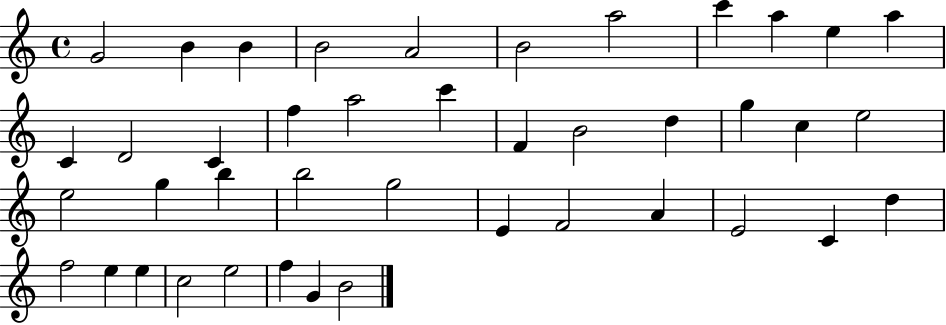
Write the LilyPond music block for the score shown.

{
  \clef treble
  \time 4/4
  \defaultTimeSignature
  \key c \major
  g'2 b'4 b'4 | b'2 a'2 | b'2 a''2 | c'''4 a''4 e''4 a''4 | \break c'4 d'2 c'4 | f''4 a''2 c'''4 | f'4 b'2 d''4 | g''4 c''4 e''2 | \break e''2 g''4 b''4 | b''2 g''2 | e'4 f'2 a'4 | e'2 c'4 d''4 | \break f''2 e''4 e''4 | c''2 e''2 | f''4 g'4 b'2 | \bar "|."
}